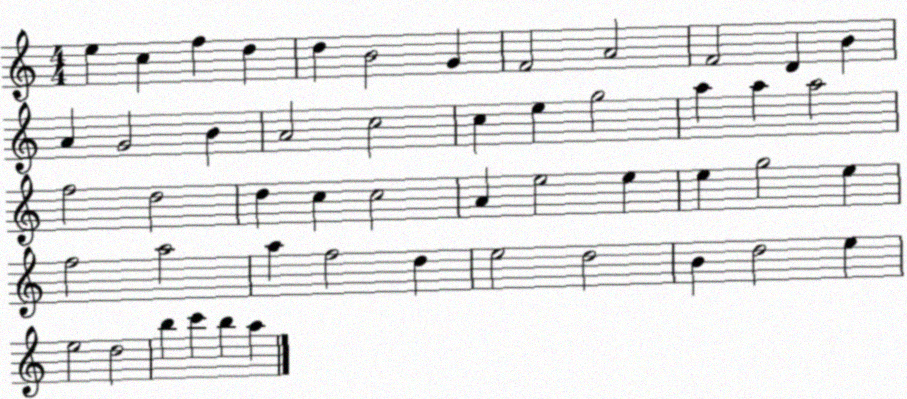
X:1
T:
M:4/4
L:1/8
K:C
e2 c2 f2 d2 | d2 B4 G2 | F4 A4 | F4 D2 B2 |
A2 G4 B2 | A4 c4 | c2 e2 g4 | a2 a2 a4 |
f4 d4 | d2 c2 c4 | A2 e4 e2 | e2 g4 e2 |
f4 a4 | a2 f4 d2 | e4 d4 | B2 d4 e2 |
e4 d4 | b2 c'2 b2 a2 |]